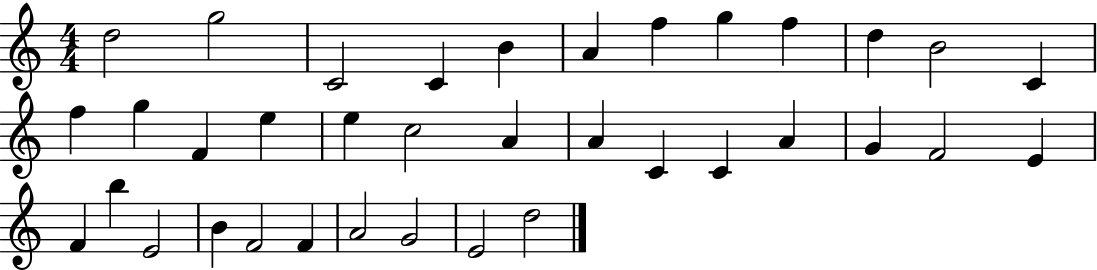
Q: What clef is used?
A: treble